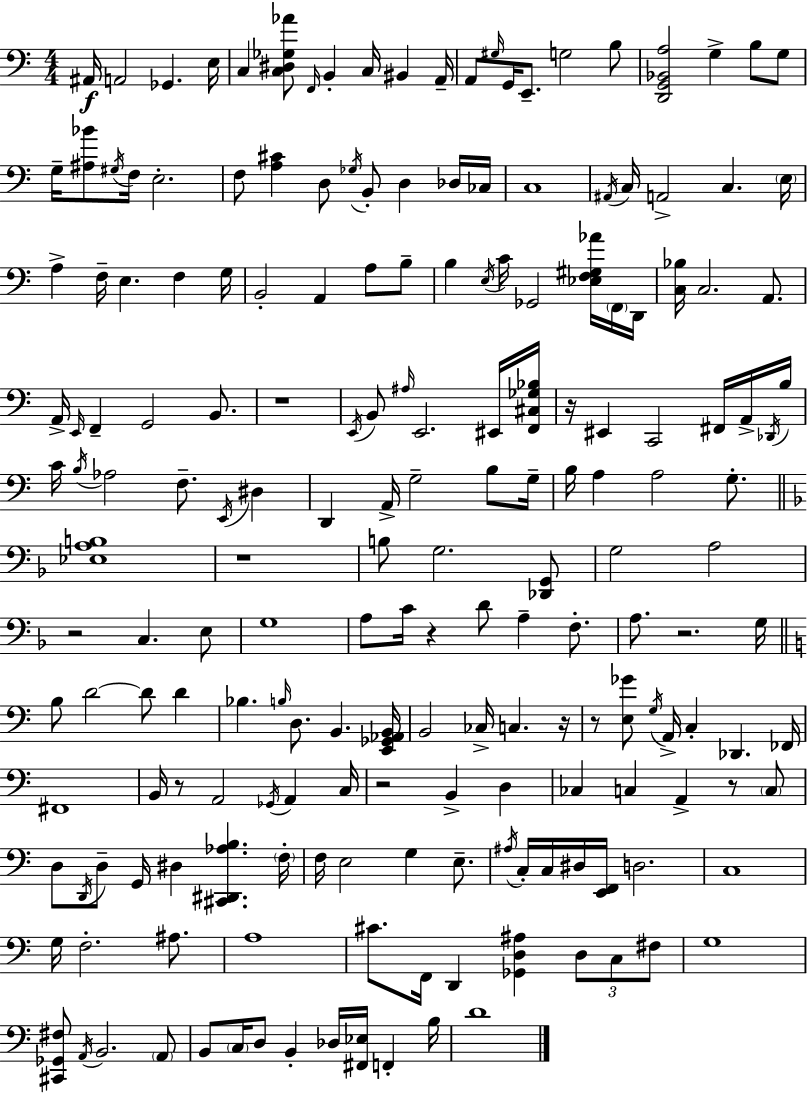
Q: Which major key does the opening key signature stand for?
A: C major